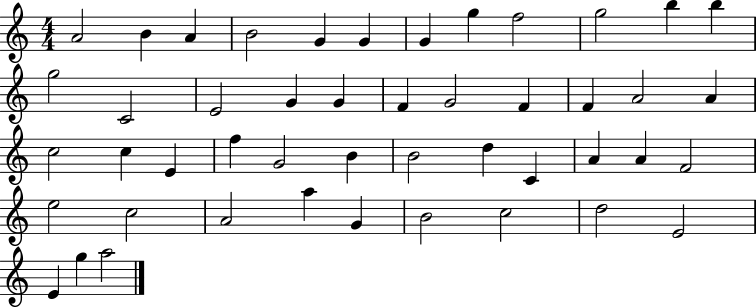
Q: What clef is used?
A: treble